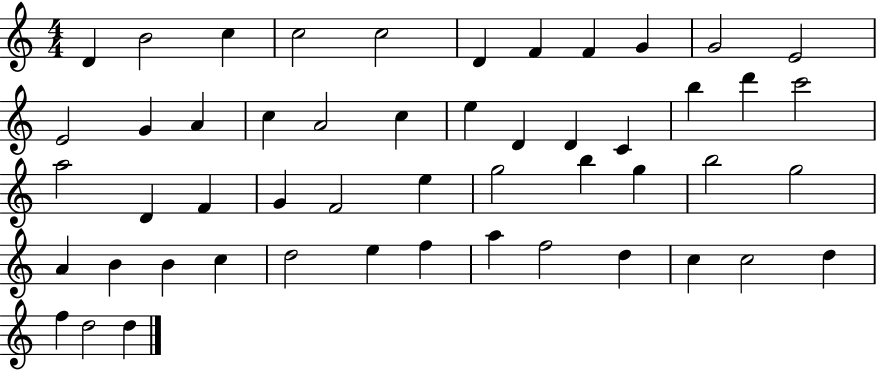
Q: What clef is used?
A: treble